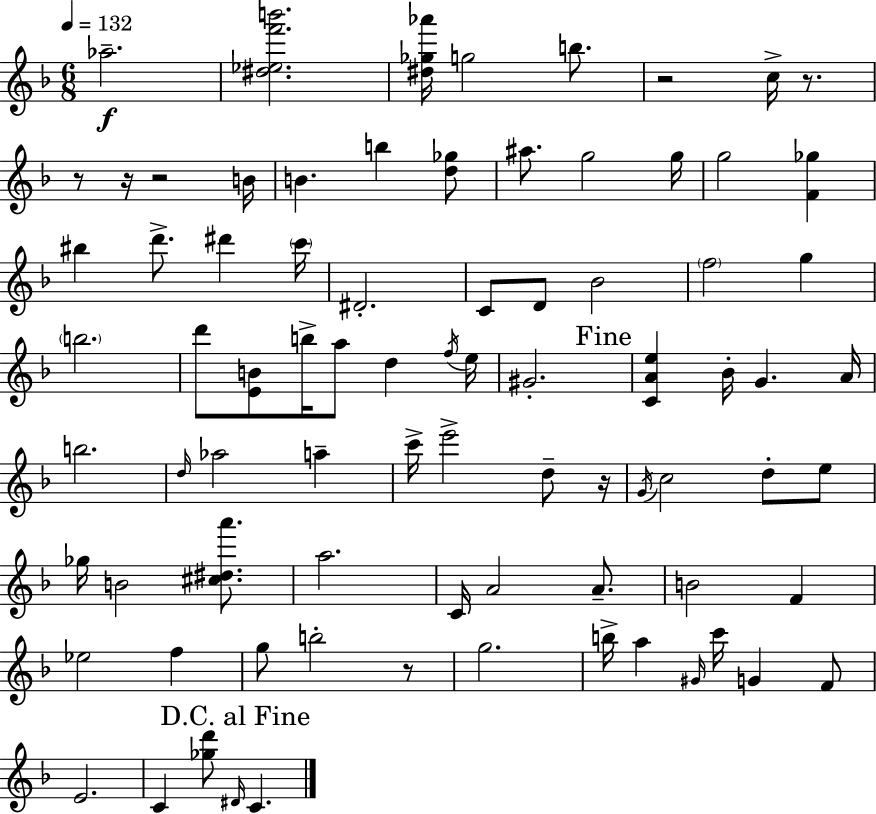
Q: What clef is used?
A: treble